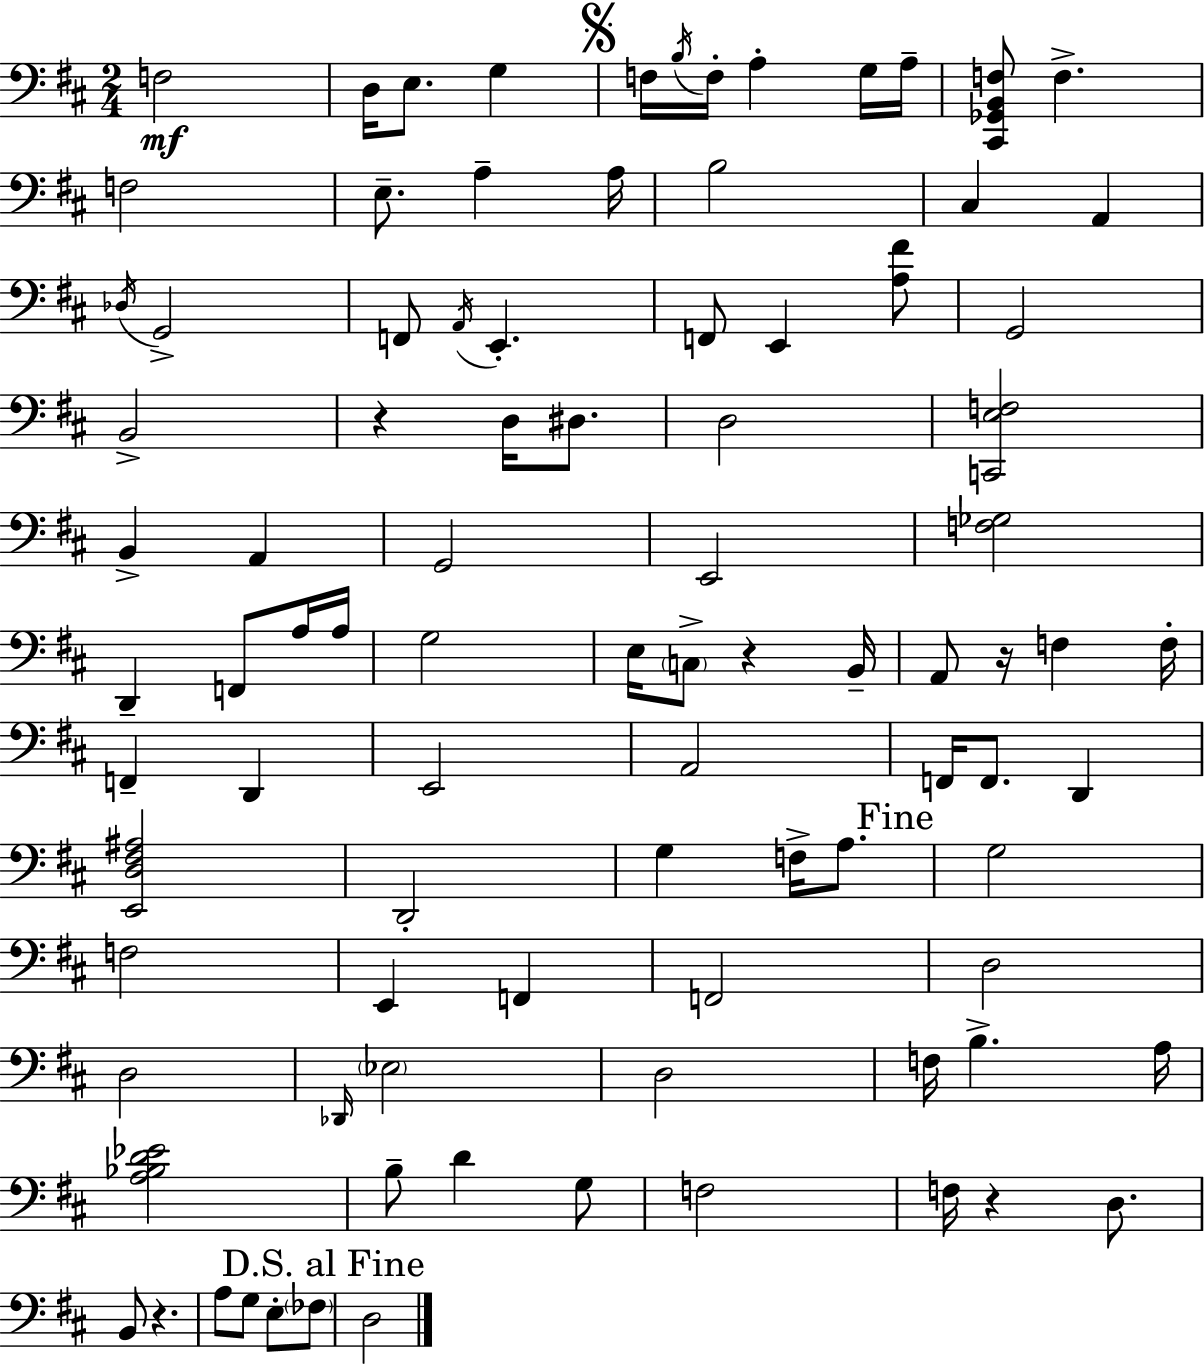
F3/h D3/s E3/e. G3/q F3/s {B3/s} F3/s A3/q G3/s A3/s [C#2,Gb2,B2,F3]/e F3/q. F3/h E3/e. A3/q A3/s B3/h C#3/q A2/q {Db3/s} G2/h F2/e {A2/s} E2/q. F2/e E2/q [A3,F#4]/e G2/h B2/h R/q D3/s D#3/e. D3/h [C2,E3,F3]/h B2/q A2/q G2/h E2/h [F3,Gb3]/h D2/q F2/e A3/s A3/s G3/h E3/s C3/e R/q B2/s A2/e R/s F3/q F3/s F2/q D2/q E2/h A2/h F2/s F2/e. D2/q [E2,D3,F#3,A#3]/h D2/h G3/q F3/s A3/e. G3/h F3/h E2/q F2/q F2/h D3/h D3/h {Db2/s} Eb3/h D3/h F3/s B3/q. A3/s [A3,Bb3,D4,Eb4]/h B3/e D4/q G3/e F3/h F3/s R/q D3/e. B2/e R/q. A3/e G3/e E3/e Fb3/e D3/h